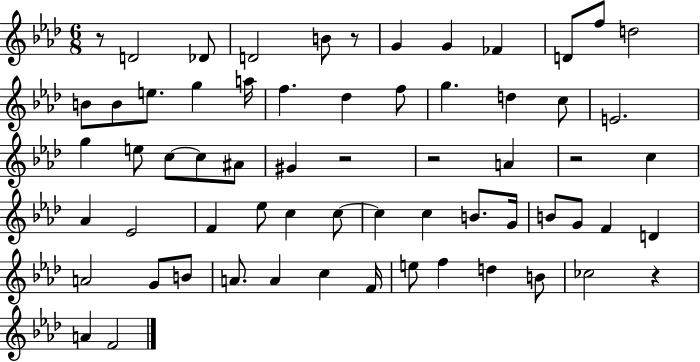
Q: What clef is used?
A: treble